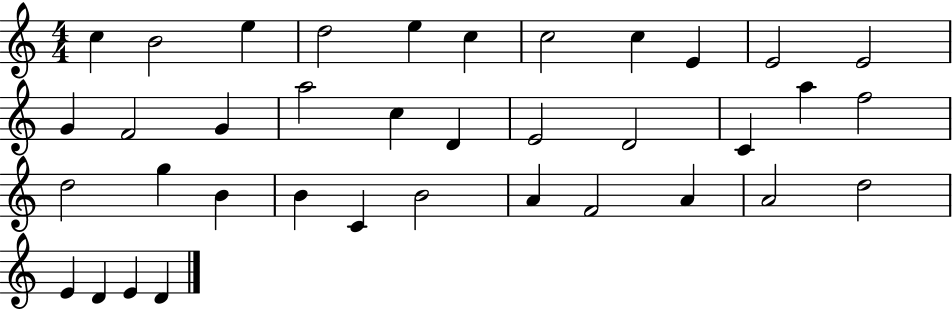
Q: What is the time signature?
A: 4/4